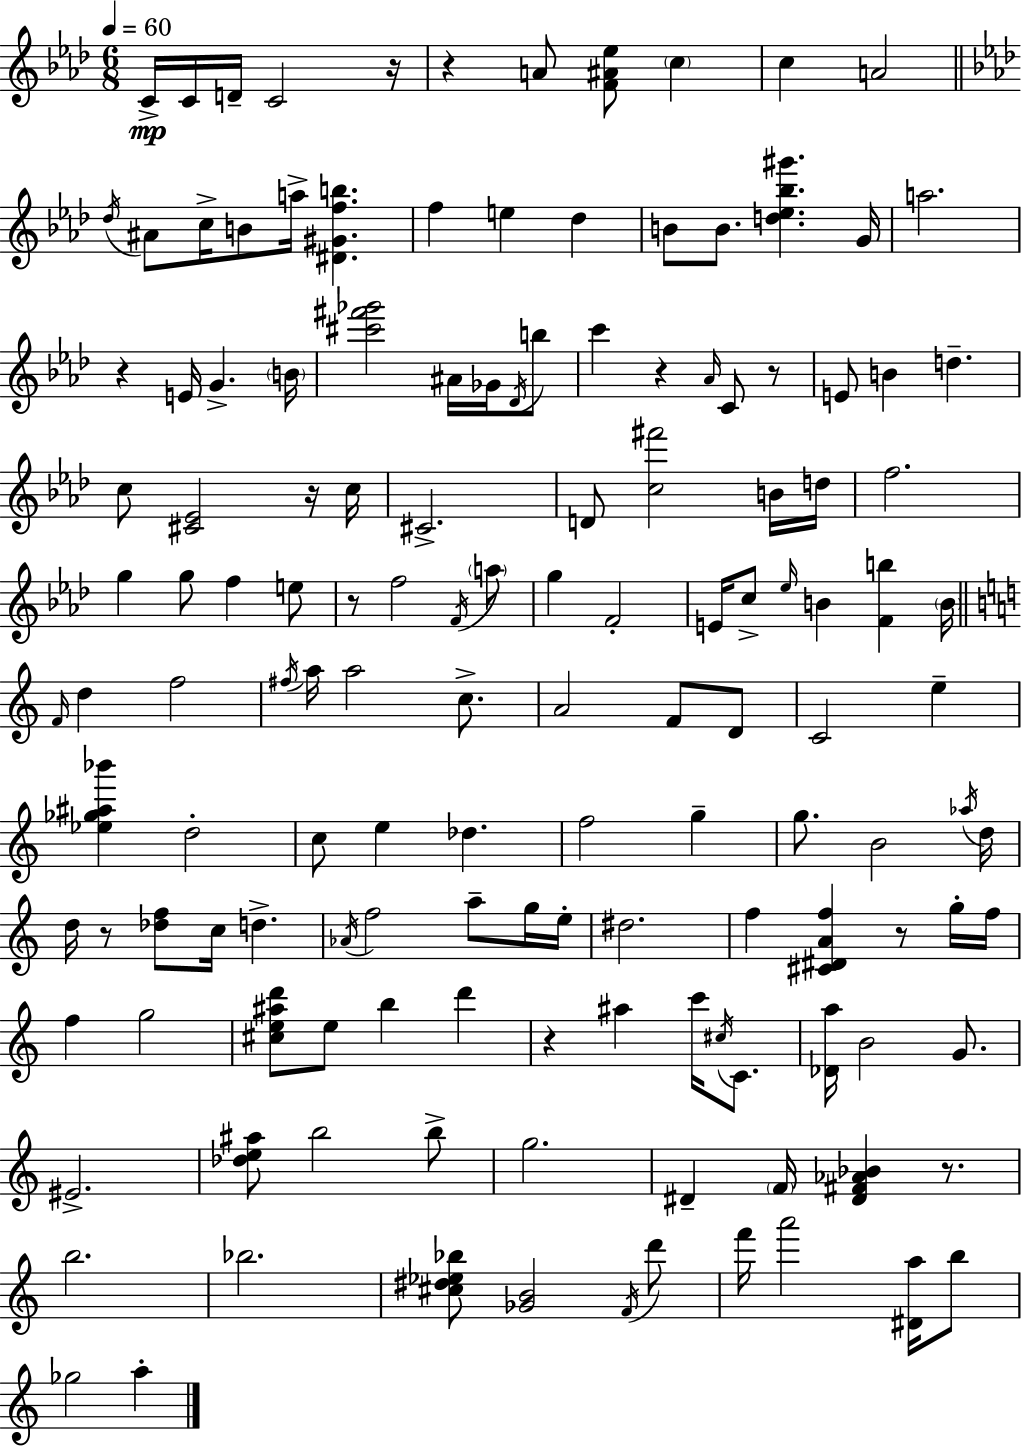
C4/s C4/s D4/s C4/h R/s R/q A4/e [F4,A#4,Eb5]/e C5/q C5/q A4/h {Db5/s} A#4/e C5/s B4/e A5/s [D#4,G#4,F5,B5]/q. F5/q E5/q Db5/q B4/e B4/e. [D5,Eb5,Bb5,G#6]/q. G4/s A5/h. R/q E4/s G4/q. B4/s [C#6,F#6,Gb6]/h A#4/s Gb4/s {Db4/s} B5/e C6/q R/q {Ab4/s} C4/e R/e E4/e B4/q D5/q. C5/e [C#4,Eb4]/h R/s C5/s C#4/h. D4/e [C5,F#6]/h B4/s D5/s F5/h. G5/q G5/e F5/q E5/e R/e F5/h {F4/s} A5/e G5/q F4/h E4/s C5/e {Eb5/s} B4/q [F4,B5]/q B4/s {F4/s} D5/q F5/h {F#5/s} A5/s A5/h C5/e. A4/h F4/e D4/e C4/h E5/q [Eb5,Gb5,A#5,Bb6]/q D5/h C5/e E5/q Db5/q. F5/h G5/q G5/e. B4/h {Ab5/s} D5/s D5/s R/e [Db5,F5]/e C5/s D5/q. {Ab4/s} F5/h A5/e G5/s E5/s D#5/h. F5/q [C#4,D#4,A4,F5]/q R/e G5/s F5/s F5/q G5/h [C#5,E5,A#5,D6]/e E5/e B5/q D6/q R/q A#5/q C6/s {C#5/s} C4/e. [Db4,A5]/s B4/h G4/e. E#4/h. [Db5,E5,A#5]/e B5/h B5/e G5/h. D#4/q F4/s [D#4,F#4,Ab4,Bb4]/q R/e. B5/h. Bb5/h. [C#5,D#5,Eb5,Bb5]/e [Gb4,B4]/h {F4/s} D6/e F6/s A6/h [D#4,A5]/s B5/e Gb5/h A5/q